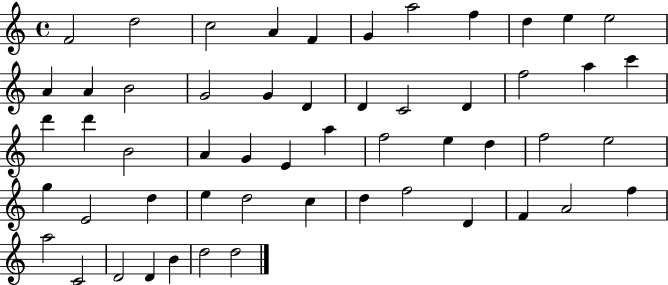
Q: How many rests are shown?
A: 0